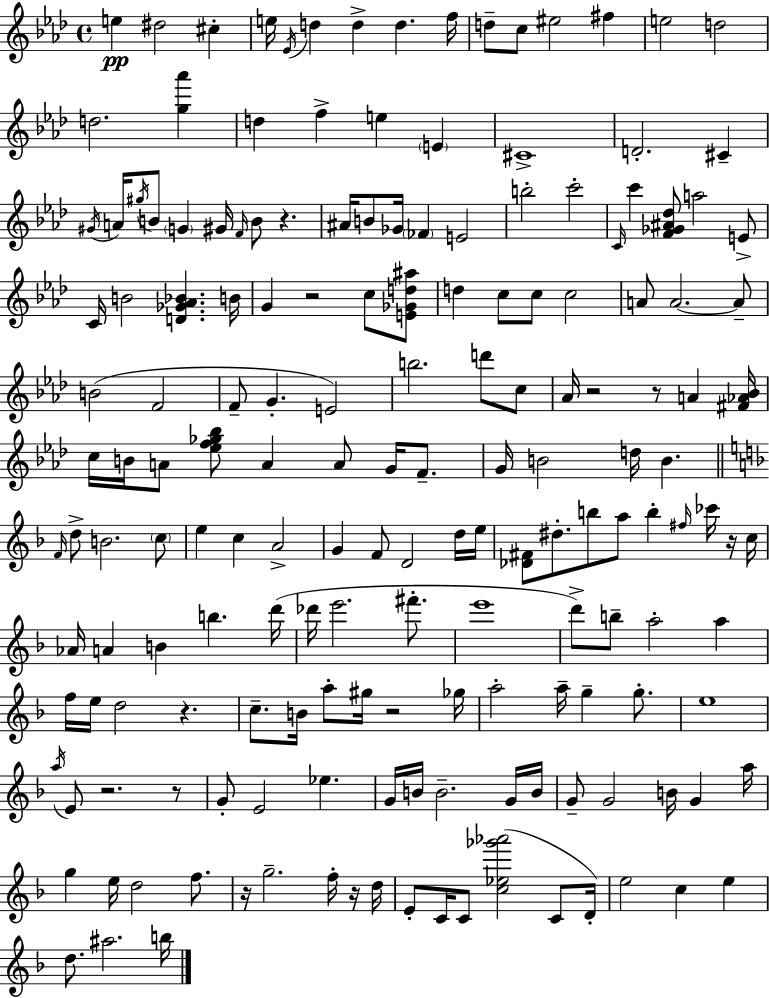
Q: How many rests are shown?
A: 11